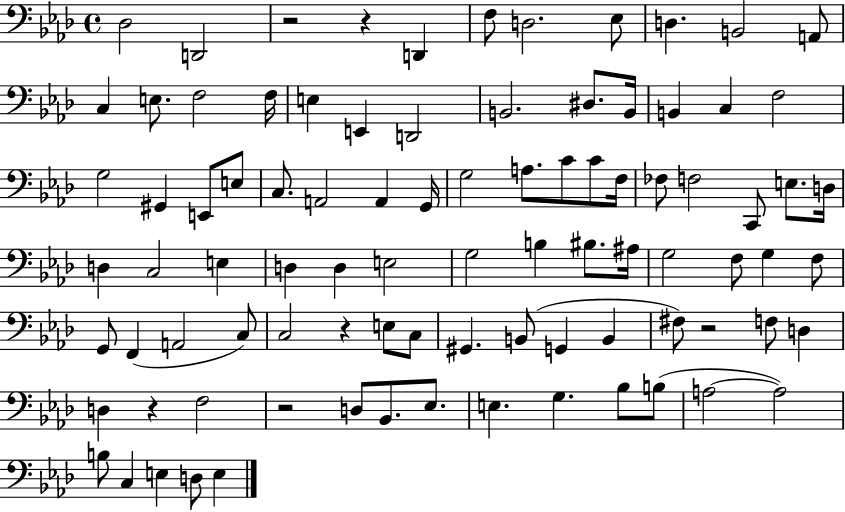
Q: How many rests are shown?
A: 6